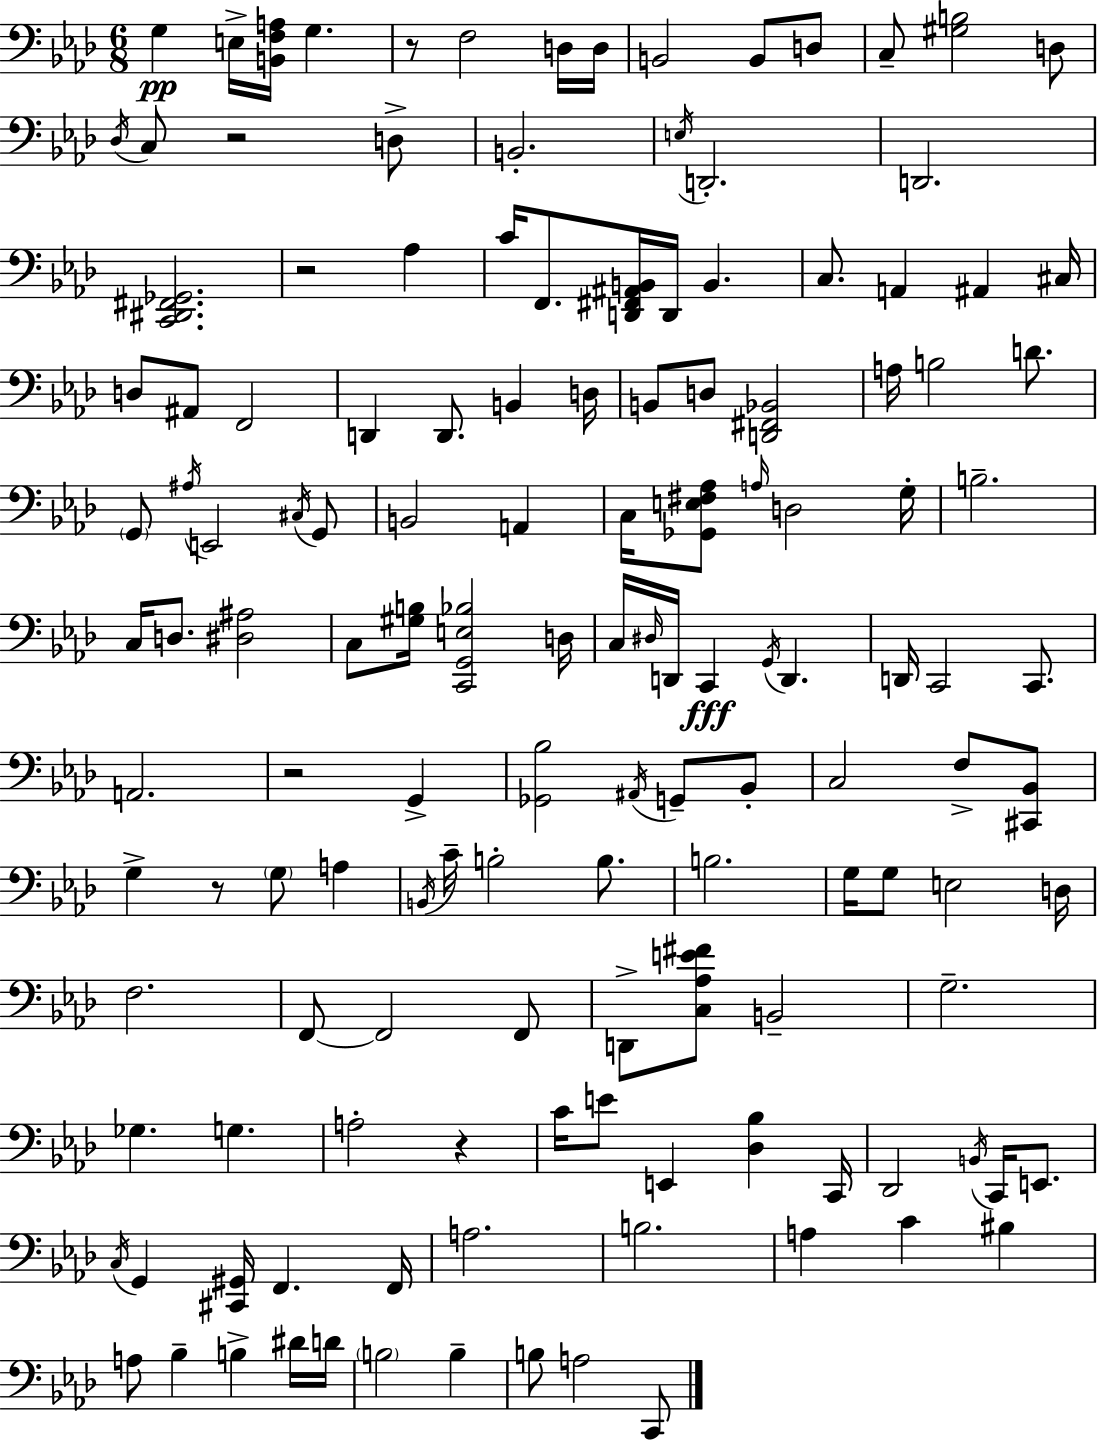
{
  \clef bass
  \numericTimeSignature
  \time 6/8
  \key aes \major
  g4\pp e16-> <b, f a>16 g4. | r8 f2 d16 d16 | b,2 b,8 d8 | c8-- <gis b>2 d8 | \break \acciaccatura { des16 } c8 r2 d8-> | b,2.-. | \acciaccatura { e16 } d,2.-. | d,2. | \break <c, dis, fis, ges,>2. | r2 aes4 | c'16 f,8. <d, fis, ais, b,>16 d,16 b,4. | c8. a,4 ais,4 cis16 | \break d8 ais,8 f,2 | d,4 d,8. b,4 d16 | b,8 d8 <d, fis, bes,>2 | a16 b2 d'8. | \break \parenthesize g,8 \acciaccatura { ais16 } e,2 \acciaccatura { cis16 } g,8 | b,2 a,4 | c16 <ges, e fis aes>8 \grace { a16 } d2 g16-. | b2.-- | \break c16 d8. <dis ais>2 | c8 <gis b>16 <c, g, e bes>2 d16 | c16 \grace { dis16 } d,16 c,4\fff \acciaccatura { g,16 } d,4. | d,16 c,2 c,8. | \break a,2. | r2 g,4-> | <ges, bes>2 \acciaccatura { ais,16 } g,8-- bes,8-. | c2 f8-> <cis, bes,>8 | \break g4-> r8 \parenthesize g8 a4 | \acciaccatura { b,16 } c'16-- b2-. b8. | b2. | g16 g8 e2 d16 | \break f2. | f,8~ f,2 f,8 | d,8-> <c aes e' fis'>8 b,2-- | g2.-- | \break ges4. g4. | a2-. r4 | c'16 e'8 e,4 <des bes>4 c,16 | des,2 \acciaccatura { b,16 } c,16 e,8. | \break \acciaccatura { c16 } g,4 <cis, gis,>16 f,4. f,16 | a2. | b2. | a4 c'4 bis4 | \break a8 bes4-- b4-> dis'16 d'16 | \parenthesize b2 b4-- | b8 a2 c,8 | \bar "|."
}